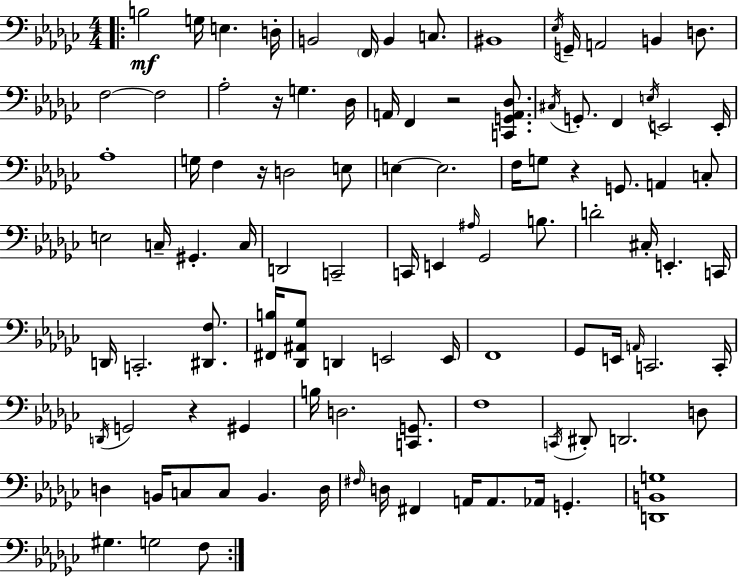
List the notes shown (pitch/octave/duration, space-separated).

B3/h G3/s E3/q. D3/s B2/h F2/s B2/q C3/e. B#2/w {Eb3/s} G2/s A2/h B2/q D3/e. F3/h F3/h Ab3/h R/s G3/q. Db3/s A2/s F2/q R/h [C2,G2,A2,Db3]/e. {C#3/s} G2/e. F2/q {E3/s} E2/h E2/s Ab3/w G3/s F3/q R/s D3/h E3/e E3/q E3/h. F3/s G3/e R/q G2/e. A2/q C3/e E3/h C3/s G#2/q. C3/s D2/h C2/h C2/s E2/q {A#3/s} Gb2/h B3/e. D4/h C#3/s E2/q. C2/s D2/s C2/h. [D#2,F3]/e. [F#2,B3]/s [Db2,A#2,Gb3]/e D2/q E2/h E2/s F2/w Gb2/e E2/s {A2/s} C2/h. C2/s {D2/s} G2/h R/q G#2/q B3/s D3/h. [C2,G2]/e. F3/w {C2/s} D#2/e D2/h. D3/e D3/q B2/s C3/e C3/e B2/q. D3/s {F#3/s} D3/s F#2/q A2/s A2/e. Ab2/s G2/q. [D2,B2,G3]/w G#3/q. G3/h F3/e